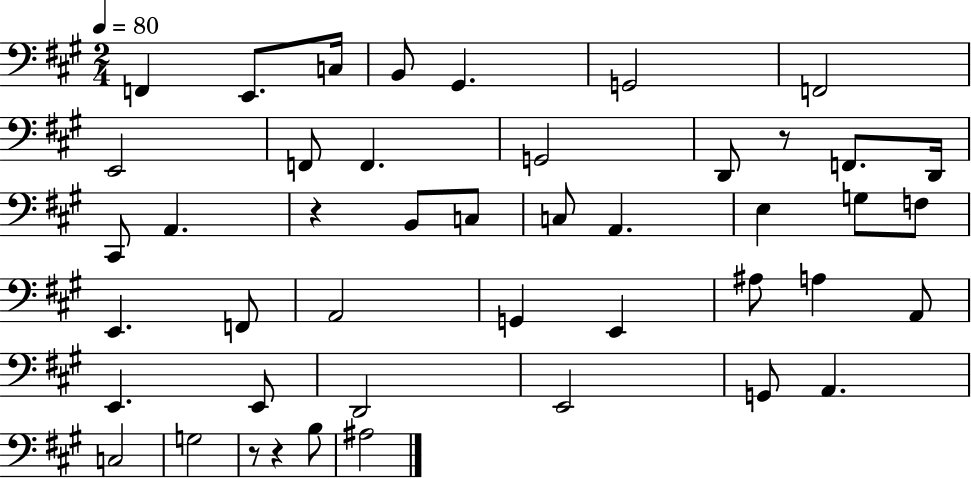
{
  \clef bass
  \numericTimeSignature
  \time 2/4
  \key a \major
  \tempo 4 = 80
  f,4 e,8. c16 | b,8 gis,4. | g,2 | f,2 | \break e,2 | f,8 f,4. | g,2 | d,8 r8 f,8. d,16 | \break cis,8 a,4. | r4 b,8 c8 | c8 a,4. | e4 g8 f8 | \break e,4. f,8 | a,2 | g,4 e,4 | ais8 a4 a,8 | \break e,4. e,8 | d,2 | e,2 | g,8 a,4. | \break c2 | g2 | r8 r4 b8 | ais2 | \break \bar "|."
}